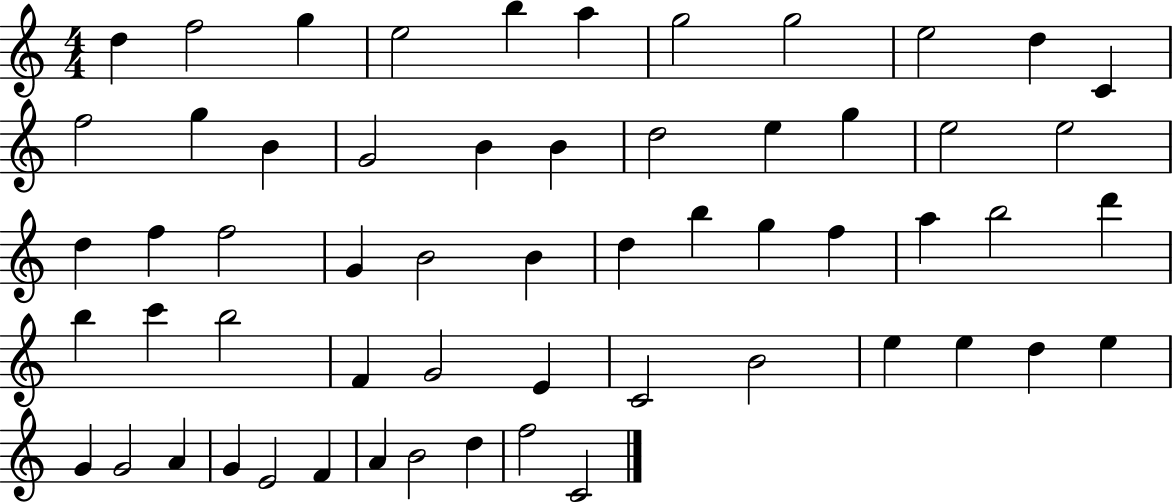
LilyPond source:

{
  \clef treble
  \numericTimeSignature
  \time 4/4
  \key c \major
  d''4 f''2 g''4 | e''2 b''4 a''4 | g''2 g''2 | e''2 d''4 c'4 | \break f''2 g''4 b'4 | g'2 b'4 b'4 | d''2 e''4 g''4 | e''2 e''2 | \break d''4 f''4 f''2 | g'4 b'2 b'4 | d''4 b''4 g''4 f''4 | a''4 b''2 d'''4 | \break b''4 c'''4 b''2 | f'4 g'2 e'4 | c'2 b'2 | e''4 e''4 d''4 e''4 | \break g'4 g'2 a'4 | g'4 e'2 f'4 | a'4 b'2 d''4 | f''2 c'2 | \break \bar "|."
}